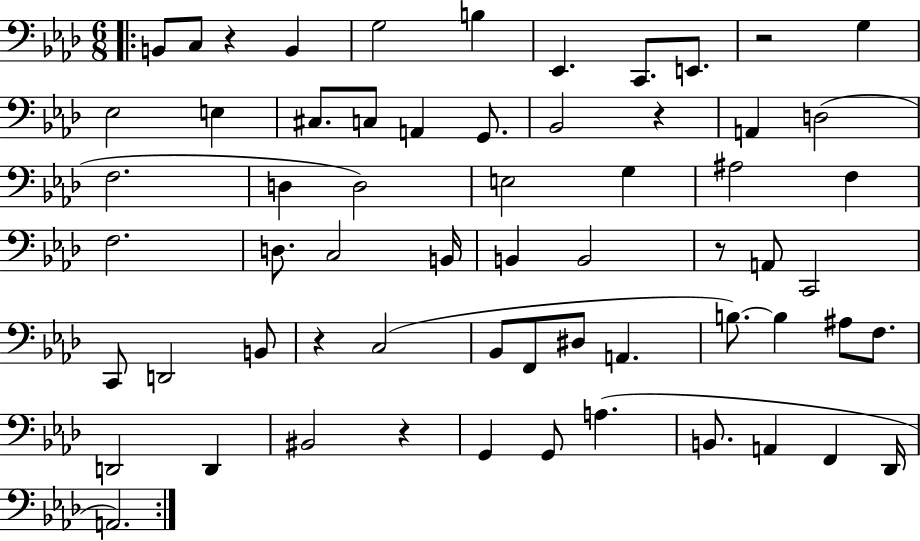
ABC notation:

X:1
T:
M:6/8
L:1/8
K:Ab clef=bass
|: =B,, C, z2 =B,,2 | G,4 =B,2 | E,,3 C,,3/2 =E,,3/2 | z4 G,2 |
E,4 =E,2 | ^C,3/2 =C, =A,,2 G,,3/2 | B,,4 z2 | =A,,2 (=D,4 |
F,6 | =D,2 =D,4) | =E,4 G,2 | ^A,4 F,2 |
F,6 | =D,3/2 C,4 =B,,/2 | =B,,2 =B,,4 | z =A,, C,,4 |
C,, =D,,4 =B,, | z2 (C,4 | B,, F,, ^D, =A,,3 | =B,3/2-) =B,2 ^A, F,3/2 |
=D,,4 =D,,2 | ^B,,4 z2 | G,,2 G,, (=A,3 | =B,,3/2 =A,,2 F,,2 D,,/2 |
=A,,6) :|